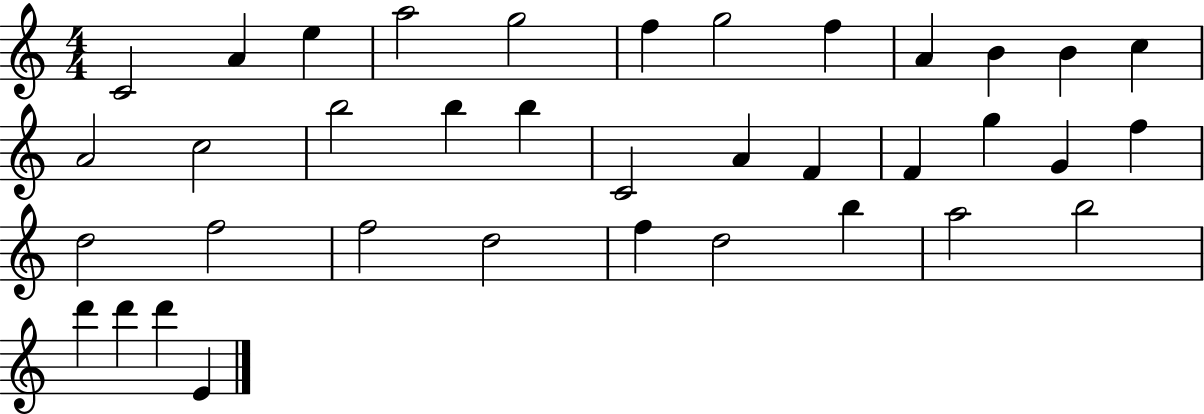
C4/h A4/q E5/q A5/h G5/h F5/q G5/h F5/q A4/q B4/q B4/q C5/q A4/h C5/h B5/h B5/q B5/q C4/h A4/q F4/q F4/q G5/q G4/q F5/q D5/h F5/h F5/h D5/h F5/q D5/h B5/q A5/h B5/h D6/q D6/q D6/q E4/q